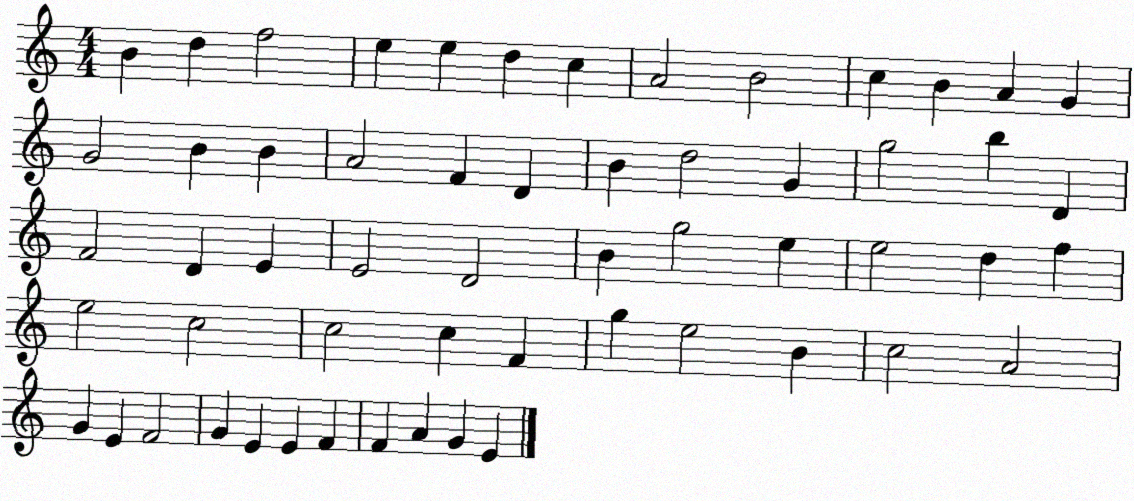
X:1
T:
M:4/4
L:1/8
K:C
B2 d2 f4 | e2 e2 d2 c2 | A4 B4 | c2 B2 A2 G2 |
G4 B2 B2 | A4 F2 D2 | B2 d4 G2 | g4 b2 D2 |
F4 D2 E2 | E4 D4 | B2 g4 e2 | e4 d2 f2 |
e4 c4 | c4 c2 F2 | g2 e4 B2 | c4 A4 |
G2 E2 F4 | G2 E2 E2 F2 | F2 A2 G2 E2 |]